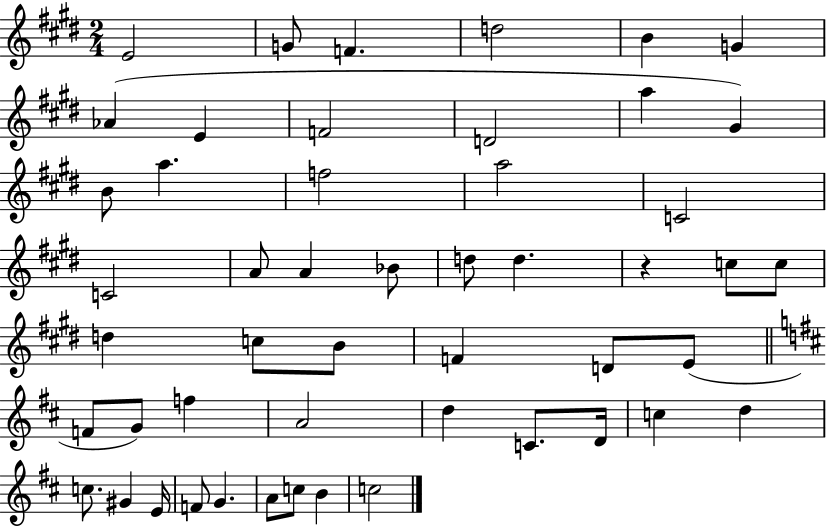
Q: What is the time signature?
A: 2/4